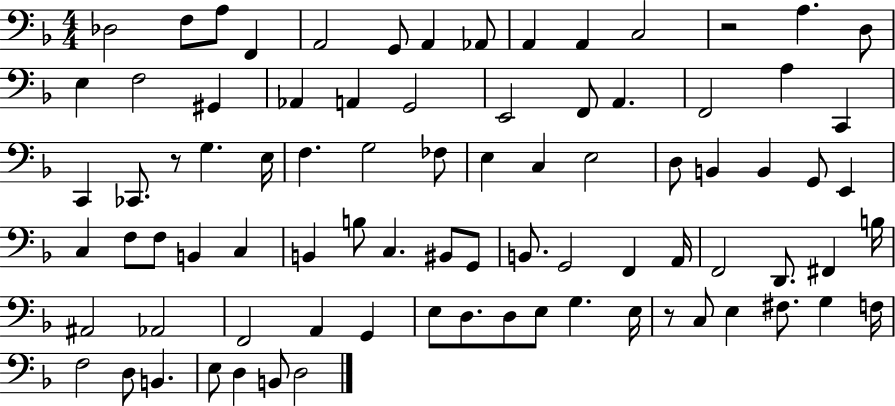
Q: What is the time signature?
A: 4/4